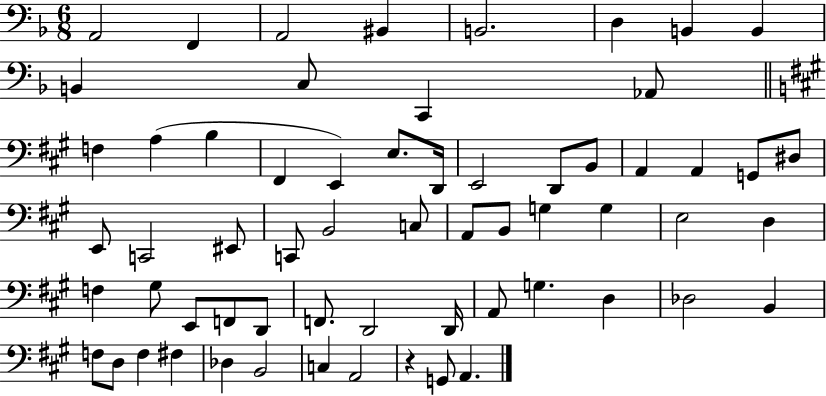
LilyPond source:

{
  \clef bass
  \numericTimeSignature
  \time 6/8
  \key f \major
  a,2 f,4 | a,2 bis,4 | b,2. | d4 b,4 b,4 | \break b,4 c8 c,4 aes,8 | \bar "||" \break \key a \major f4 a4( b4 | fis,4 e,4) e8. d,16 | e,2 d,8 b,8 | a,4 a,4 g,8 dis8 | \break e,8 c,2 eis,8 | c,8 b,2 c8 | a,8 b,8 g4 g4 | e2 d4 | \break f4 gis8 e,8 f,8 d,8 | f,8. d,2 d,16 | a,8 g4. d4 | des2 b,4 | \break f8 d8 f4 fis4 | des4 b,2 | c4 a,2 | r4 g,8 a,4. | \break \bar "|."
}